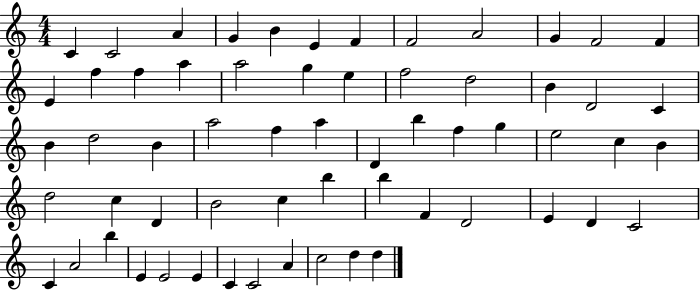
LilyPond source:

{
  \clef treble
  \numericTimeSignature
  \time 4/4
  \key c \major
  c'4 c'2 a'4 | g'4 b'4 e'4 f'4 | f'2 a'2 | g'4 f'2 f'4 | \break e'4 f''4 f''4 a''4 | a''2 g''4 e''4 | f''2 d''2 | b'4 d'2 c'4 | \break b'4 d''2 b'4 | a''2 f''4 a''4 | d'4 b''4 f''4 g''4 | e''2 c''4 b'4 | \break d''2 c''4 d'4 | b'2 c''4 b''4 | b''4 f'4 d'2 | e'4 d'4 c'2 | \break c'4 a'2 b''4 | e'4 e'2 e'4 | c'4 c'2 a'4 | c''2 d''4 d''4 | \break \bar "|."
}